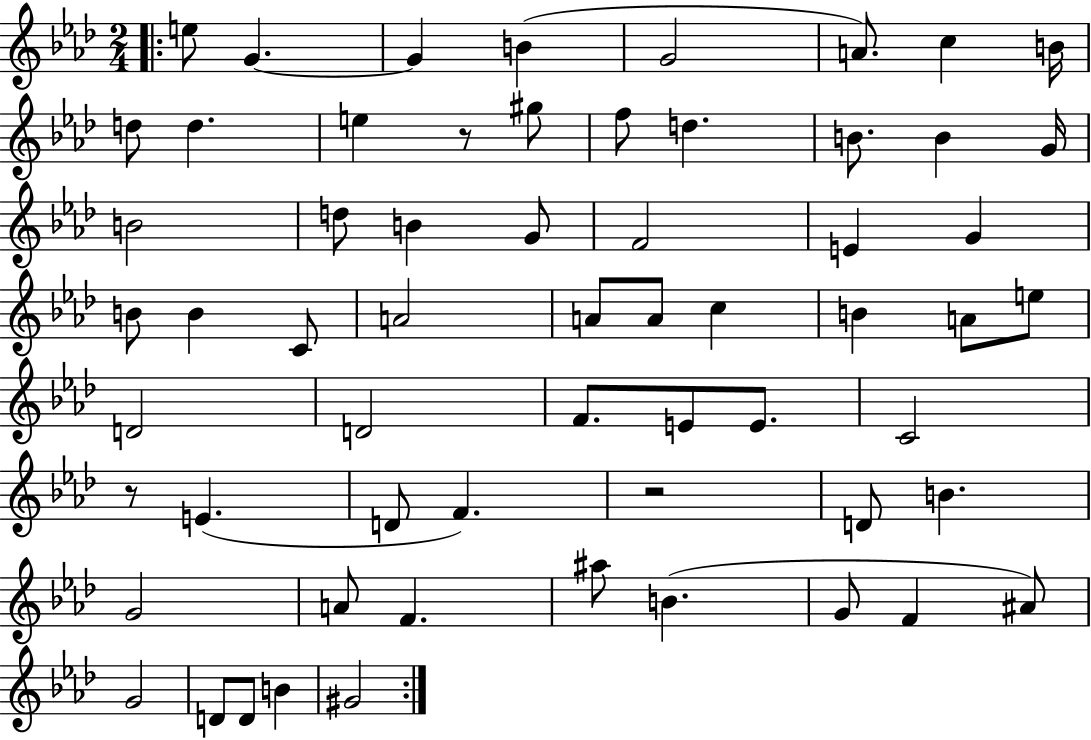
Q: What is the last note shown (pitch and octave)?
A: G#4